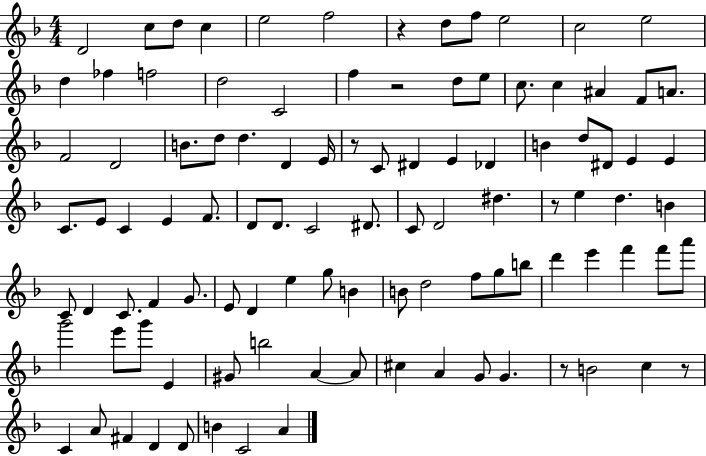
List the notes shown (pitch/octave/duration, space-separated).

D4/h C5/e D5/e C5/q E5/h F5/h R/q D5/e F5/e E5/h C5/h E5/h D5/q Fb5/q F5/h D5/h C4/h F5/q R/h D5/e E5/e C5/e. C5/q A#4/q F4/e A4/e. F4/h D4/h B4/e. D5/e D5/q. D4/q E4/s R/e C4/e D#4/q E4/q Db4/q B4/q D5/e D#4/e E4/q E4/q C4/e. E4/e C4/q E4/q F4/e. D4/e D4/e. C4/h D#4/e. C4/e D4/h D#5/q. R/e E5/q D5/q. B4/q C4/e D4/q C4/e. F4/q G4/e. E4/e D4/q E5/q G5/e B4/q B4/e D5/h F5/e G5/e B5/e D6/q E6/q F6/q F6/e A6/e G6/h E6/e G6/e E4/q G#4/e B5/h A4/q A4/e C#5/q A4/q G4/e G4/q. R/e B4/h C5/q R/e C4/q A4/e F#4/q D4/q D4/e B4/q C4/h A4/q